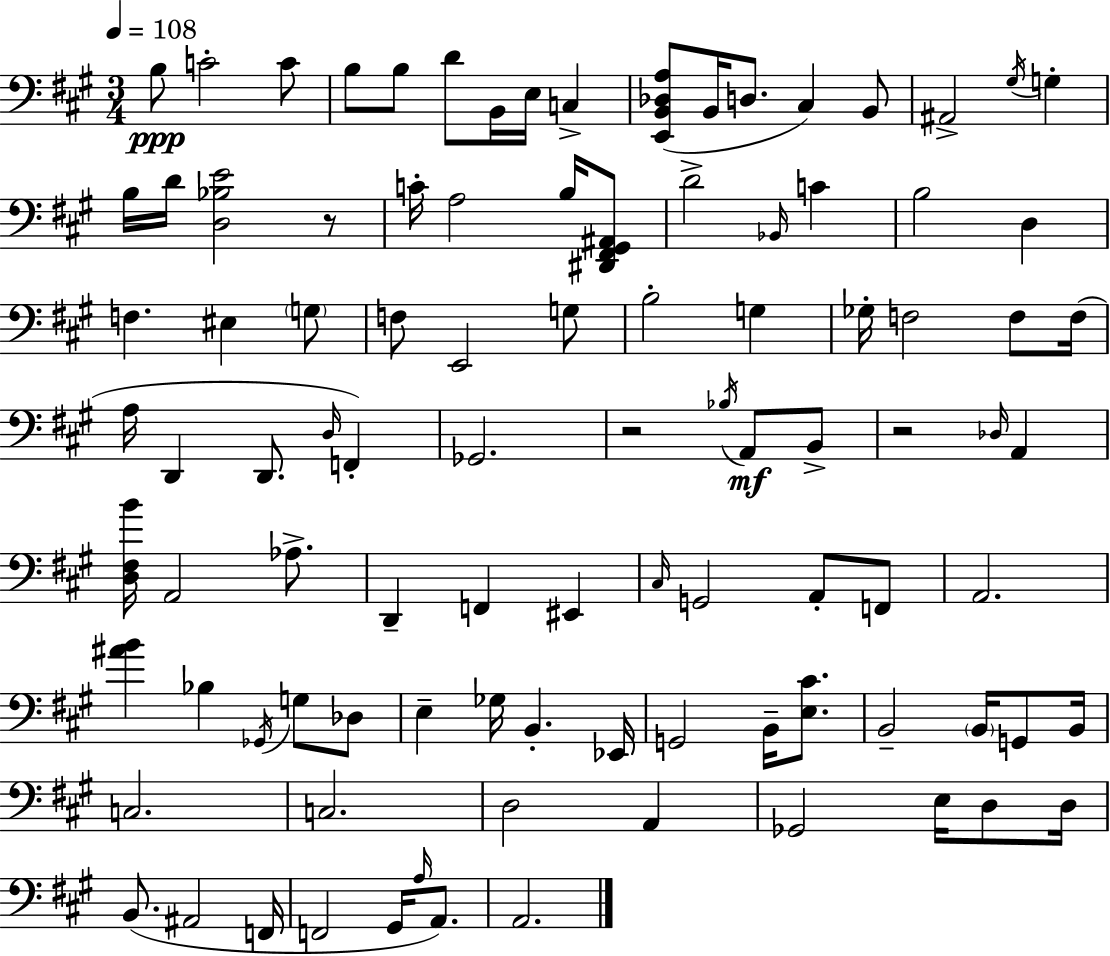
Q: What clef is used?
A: bass